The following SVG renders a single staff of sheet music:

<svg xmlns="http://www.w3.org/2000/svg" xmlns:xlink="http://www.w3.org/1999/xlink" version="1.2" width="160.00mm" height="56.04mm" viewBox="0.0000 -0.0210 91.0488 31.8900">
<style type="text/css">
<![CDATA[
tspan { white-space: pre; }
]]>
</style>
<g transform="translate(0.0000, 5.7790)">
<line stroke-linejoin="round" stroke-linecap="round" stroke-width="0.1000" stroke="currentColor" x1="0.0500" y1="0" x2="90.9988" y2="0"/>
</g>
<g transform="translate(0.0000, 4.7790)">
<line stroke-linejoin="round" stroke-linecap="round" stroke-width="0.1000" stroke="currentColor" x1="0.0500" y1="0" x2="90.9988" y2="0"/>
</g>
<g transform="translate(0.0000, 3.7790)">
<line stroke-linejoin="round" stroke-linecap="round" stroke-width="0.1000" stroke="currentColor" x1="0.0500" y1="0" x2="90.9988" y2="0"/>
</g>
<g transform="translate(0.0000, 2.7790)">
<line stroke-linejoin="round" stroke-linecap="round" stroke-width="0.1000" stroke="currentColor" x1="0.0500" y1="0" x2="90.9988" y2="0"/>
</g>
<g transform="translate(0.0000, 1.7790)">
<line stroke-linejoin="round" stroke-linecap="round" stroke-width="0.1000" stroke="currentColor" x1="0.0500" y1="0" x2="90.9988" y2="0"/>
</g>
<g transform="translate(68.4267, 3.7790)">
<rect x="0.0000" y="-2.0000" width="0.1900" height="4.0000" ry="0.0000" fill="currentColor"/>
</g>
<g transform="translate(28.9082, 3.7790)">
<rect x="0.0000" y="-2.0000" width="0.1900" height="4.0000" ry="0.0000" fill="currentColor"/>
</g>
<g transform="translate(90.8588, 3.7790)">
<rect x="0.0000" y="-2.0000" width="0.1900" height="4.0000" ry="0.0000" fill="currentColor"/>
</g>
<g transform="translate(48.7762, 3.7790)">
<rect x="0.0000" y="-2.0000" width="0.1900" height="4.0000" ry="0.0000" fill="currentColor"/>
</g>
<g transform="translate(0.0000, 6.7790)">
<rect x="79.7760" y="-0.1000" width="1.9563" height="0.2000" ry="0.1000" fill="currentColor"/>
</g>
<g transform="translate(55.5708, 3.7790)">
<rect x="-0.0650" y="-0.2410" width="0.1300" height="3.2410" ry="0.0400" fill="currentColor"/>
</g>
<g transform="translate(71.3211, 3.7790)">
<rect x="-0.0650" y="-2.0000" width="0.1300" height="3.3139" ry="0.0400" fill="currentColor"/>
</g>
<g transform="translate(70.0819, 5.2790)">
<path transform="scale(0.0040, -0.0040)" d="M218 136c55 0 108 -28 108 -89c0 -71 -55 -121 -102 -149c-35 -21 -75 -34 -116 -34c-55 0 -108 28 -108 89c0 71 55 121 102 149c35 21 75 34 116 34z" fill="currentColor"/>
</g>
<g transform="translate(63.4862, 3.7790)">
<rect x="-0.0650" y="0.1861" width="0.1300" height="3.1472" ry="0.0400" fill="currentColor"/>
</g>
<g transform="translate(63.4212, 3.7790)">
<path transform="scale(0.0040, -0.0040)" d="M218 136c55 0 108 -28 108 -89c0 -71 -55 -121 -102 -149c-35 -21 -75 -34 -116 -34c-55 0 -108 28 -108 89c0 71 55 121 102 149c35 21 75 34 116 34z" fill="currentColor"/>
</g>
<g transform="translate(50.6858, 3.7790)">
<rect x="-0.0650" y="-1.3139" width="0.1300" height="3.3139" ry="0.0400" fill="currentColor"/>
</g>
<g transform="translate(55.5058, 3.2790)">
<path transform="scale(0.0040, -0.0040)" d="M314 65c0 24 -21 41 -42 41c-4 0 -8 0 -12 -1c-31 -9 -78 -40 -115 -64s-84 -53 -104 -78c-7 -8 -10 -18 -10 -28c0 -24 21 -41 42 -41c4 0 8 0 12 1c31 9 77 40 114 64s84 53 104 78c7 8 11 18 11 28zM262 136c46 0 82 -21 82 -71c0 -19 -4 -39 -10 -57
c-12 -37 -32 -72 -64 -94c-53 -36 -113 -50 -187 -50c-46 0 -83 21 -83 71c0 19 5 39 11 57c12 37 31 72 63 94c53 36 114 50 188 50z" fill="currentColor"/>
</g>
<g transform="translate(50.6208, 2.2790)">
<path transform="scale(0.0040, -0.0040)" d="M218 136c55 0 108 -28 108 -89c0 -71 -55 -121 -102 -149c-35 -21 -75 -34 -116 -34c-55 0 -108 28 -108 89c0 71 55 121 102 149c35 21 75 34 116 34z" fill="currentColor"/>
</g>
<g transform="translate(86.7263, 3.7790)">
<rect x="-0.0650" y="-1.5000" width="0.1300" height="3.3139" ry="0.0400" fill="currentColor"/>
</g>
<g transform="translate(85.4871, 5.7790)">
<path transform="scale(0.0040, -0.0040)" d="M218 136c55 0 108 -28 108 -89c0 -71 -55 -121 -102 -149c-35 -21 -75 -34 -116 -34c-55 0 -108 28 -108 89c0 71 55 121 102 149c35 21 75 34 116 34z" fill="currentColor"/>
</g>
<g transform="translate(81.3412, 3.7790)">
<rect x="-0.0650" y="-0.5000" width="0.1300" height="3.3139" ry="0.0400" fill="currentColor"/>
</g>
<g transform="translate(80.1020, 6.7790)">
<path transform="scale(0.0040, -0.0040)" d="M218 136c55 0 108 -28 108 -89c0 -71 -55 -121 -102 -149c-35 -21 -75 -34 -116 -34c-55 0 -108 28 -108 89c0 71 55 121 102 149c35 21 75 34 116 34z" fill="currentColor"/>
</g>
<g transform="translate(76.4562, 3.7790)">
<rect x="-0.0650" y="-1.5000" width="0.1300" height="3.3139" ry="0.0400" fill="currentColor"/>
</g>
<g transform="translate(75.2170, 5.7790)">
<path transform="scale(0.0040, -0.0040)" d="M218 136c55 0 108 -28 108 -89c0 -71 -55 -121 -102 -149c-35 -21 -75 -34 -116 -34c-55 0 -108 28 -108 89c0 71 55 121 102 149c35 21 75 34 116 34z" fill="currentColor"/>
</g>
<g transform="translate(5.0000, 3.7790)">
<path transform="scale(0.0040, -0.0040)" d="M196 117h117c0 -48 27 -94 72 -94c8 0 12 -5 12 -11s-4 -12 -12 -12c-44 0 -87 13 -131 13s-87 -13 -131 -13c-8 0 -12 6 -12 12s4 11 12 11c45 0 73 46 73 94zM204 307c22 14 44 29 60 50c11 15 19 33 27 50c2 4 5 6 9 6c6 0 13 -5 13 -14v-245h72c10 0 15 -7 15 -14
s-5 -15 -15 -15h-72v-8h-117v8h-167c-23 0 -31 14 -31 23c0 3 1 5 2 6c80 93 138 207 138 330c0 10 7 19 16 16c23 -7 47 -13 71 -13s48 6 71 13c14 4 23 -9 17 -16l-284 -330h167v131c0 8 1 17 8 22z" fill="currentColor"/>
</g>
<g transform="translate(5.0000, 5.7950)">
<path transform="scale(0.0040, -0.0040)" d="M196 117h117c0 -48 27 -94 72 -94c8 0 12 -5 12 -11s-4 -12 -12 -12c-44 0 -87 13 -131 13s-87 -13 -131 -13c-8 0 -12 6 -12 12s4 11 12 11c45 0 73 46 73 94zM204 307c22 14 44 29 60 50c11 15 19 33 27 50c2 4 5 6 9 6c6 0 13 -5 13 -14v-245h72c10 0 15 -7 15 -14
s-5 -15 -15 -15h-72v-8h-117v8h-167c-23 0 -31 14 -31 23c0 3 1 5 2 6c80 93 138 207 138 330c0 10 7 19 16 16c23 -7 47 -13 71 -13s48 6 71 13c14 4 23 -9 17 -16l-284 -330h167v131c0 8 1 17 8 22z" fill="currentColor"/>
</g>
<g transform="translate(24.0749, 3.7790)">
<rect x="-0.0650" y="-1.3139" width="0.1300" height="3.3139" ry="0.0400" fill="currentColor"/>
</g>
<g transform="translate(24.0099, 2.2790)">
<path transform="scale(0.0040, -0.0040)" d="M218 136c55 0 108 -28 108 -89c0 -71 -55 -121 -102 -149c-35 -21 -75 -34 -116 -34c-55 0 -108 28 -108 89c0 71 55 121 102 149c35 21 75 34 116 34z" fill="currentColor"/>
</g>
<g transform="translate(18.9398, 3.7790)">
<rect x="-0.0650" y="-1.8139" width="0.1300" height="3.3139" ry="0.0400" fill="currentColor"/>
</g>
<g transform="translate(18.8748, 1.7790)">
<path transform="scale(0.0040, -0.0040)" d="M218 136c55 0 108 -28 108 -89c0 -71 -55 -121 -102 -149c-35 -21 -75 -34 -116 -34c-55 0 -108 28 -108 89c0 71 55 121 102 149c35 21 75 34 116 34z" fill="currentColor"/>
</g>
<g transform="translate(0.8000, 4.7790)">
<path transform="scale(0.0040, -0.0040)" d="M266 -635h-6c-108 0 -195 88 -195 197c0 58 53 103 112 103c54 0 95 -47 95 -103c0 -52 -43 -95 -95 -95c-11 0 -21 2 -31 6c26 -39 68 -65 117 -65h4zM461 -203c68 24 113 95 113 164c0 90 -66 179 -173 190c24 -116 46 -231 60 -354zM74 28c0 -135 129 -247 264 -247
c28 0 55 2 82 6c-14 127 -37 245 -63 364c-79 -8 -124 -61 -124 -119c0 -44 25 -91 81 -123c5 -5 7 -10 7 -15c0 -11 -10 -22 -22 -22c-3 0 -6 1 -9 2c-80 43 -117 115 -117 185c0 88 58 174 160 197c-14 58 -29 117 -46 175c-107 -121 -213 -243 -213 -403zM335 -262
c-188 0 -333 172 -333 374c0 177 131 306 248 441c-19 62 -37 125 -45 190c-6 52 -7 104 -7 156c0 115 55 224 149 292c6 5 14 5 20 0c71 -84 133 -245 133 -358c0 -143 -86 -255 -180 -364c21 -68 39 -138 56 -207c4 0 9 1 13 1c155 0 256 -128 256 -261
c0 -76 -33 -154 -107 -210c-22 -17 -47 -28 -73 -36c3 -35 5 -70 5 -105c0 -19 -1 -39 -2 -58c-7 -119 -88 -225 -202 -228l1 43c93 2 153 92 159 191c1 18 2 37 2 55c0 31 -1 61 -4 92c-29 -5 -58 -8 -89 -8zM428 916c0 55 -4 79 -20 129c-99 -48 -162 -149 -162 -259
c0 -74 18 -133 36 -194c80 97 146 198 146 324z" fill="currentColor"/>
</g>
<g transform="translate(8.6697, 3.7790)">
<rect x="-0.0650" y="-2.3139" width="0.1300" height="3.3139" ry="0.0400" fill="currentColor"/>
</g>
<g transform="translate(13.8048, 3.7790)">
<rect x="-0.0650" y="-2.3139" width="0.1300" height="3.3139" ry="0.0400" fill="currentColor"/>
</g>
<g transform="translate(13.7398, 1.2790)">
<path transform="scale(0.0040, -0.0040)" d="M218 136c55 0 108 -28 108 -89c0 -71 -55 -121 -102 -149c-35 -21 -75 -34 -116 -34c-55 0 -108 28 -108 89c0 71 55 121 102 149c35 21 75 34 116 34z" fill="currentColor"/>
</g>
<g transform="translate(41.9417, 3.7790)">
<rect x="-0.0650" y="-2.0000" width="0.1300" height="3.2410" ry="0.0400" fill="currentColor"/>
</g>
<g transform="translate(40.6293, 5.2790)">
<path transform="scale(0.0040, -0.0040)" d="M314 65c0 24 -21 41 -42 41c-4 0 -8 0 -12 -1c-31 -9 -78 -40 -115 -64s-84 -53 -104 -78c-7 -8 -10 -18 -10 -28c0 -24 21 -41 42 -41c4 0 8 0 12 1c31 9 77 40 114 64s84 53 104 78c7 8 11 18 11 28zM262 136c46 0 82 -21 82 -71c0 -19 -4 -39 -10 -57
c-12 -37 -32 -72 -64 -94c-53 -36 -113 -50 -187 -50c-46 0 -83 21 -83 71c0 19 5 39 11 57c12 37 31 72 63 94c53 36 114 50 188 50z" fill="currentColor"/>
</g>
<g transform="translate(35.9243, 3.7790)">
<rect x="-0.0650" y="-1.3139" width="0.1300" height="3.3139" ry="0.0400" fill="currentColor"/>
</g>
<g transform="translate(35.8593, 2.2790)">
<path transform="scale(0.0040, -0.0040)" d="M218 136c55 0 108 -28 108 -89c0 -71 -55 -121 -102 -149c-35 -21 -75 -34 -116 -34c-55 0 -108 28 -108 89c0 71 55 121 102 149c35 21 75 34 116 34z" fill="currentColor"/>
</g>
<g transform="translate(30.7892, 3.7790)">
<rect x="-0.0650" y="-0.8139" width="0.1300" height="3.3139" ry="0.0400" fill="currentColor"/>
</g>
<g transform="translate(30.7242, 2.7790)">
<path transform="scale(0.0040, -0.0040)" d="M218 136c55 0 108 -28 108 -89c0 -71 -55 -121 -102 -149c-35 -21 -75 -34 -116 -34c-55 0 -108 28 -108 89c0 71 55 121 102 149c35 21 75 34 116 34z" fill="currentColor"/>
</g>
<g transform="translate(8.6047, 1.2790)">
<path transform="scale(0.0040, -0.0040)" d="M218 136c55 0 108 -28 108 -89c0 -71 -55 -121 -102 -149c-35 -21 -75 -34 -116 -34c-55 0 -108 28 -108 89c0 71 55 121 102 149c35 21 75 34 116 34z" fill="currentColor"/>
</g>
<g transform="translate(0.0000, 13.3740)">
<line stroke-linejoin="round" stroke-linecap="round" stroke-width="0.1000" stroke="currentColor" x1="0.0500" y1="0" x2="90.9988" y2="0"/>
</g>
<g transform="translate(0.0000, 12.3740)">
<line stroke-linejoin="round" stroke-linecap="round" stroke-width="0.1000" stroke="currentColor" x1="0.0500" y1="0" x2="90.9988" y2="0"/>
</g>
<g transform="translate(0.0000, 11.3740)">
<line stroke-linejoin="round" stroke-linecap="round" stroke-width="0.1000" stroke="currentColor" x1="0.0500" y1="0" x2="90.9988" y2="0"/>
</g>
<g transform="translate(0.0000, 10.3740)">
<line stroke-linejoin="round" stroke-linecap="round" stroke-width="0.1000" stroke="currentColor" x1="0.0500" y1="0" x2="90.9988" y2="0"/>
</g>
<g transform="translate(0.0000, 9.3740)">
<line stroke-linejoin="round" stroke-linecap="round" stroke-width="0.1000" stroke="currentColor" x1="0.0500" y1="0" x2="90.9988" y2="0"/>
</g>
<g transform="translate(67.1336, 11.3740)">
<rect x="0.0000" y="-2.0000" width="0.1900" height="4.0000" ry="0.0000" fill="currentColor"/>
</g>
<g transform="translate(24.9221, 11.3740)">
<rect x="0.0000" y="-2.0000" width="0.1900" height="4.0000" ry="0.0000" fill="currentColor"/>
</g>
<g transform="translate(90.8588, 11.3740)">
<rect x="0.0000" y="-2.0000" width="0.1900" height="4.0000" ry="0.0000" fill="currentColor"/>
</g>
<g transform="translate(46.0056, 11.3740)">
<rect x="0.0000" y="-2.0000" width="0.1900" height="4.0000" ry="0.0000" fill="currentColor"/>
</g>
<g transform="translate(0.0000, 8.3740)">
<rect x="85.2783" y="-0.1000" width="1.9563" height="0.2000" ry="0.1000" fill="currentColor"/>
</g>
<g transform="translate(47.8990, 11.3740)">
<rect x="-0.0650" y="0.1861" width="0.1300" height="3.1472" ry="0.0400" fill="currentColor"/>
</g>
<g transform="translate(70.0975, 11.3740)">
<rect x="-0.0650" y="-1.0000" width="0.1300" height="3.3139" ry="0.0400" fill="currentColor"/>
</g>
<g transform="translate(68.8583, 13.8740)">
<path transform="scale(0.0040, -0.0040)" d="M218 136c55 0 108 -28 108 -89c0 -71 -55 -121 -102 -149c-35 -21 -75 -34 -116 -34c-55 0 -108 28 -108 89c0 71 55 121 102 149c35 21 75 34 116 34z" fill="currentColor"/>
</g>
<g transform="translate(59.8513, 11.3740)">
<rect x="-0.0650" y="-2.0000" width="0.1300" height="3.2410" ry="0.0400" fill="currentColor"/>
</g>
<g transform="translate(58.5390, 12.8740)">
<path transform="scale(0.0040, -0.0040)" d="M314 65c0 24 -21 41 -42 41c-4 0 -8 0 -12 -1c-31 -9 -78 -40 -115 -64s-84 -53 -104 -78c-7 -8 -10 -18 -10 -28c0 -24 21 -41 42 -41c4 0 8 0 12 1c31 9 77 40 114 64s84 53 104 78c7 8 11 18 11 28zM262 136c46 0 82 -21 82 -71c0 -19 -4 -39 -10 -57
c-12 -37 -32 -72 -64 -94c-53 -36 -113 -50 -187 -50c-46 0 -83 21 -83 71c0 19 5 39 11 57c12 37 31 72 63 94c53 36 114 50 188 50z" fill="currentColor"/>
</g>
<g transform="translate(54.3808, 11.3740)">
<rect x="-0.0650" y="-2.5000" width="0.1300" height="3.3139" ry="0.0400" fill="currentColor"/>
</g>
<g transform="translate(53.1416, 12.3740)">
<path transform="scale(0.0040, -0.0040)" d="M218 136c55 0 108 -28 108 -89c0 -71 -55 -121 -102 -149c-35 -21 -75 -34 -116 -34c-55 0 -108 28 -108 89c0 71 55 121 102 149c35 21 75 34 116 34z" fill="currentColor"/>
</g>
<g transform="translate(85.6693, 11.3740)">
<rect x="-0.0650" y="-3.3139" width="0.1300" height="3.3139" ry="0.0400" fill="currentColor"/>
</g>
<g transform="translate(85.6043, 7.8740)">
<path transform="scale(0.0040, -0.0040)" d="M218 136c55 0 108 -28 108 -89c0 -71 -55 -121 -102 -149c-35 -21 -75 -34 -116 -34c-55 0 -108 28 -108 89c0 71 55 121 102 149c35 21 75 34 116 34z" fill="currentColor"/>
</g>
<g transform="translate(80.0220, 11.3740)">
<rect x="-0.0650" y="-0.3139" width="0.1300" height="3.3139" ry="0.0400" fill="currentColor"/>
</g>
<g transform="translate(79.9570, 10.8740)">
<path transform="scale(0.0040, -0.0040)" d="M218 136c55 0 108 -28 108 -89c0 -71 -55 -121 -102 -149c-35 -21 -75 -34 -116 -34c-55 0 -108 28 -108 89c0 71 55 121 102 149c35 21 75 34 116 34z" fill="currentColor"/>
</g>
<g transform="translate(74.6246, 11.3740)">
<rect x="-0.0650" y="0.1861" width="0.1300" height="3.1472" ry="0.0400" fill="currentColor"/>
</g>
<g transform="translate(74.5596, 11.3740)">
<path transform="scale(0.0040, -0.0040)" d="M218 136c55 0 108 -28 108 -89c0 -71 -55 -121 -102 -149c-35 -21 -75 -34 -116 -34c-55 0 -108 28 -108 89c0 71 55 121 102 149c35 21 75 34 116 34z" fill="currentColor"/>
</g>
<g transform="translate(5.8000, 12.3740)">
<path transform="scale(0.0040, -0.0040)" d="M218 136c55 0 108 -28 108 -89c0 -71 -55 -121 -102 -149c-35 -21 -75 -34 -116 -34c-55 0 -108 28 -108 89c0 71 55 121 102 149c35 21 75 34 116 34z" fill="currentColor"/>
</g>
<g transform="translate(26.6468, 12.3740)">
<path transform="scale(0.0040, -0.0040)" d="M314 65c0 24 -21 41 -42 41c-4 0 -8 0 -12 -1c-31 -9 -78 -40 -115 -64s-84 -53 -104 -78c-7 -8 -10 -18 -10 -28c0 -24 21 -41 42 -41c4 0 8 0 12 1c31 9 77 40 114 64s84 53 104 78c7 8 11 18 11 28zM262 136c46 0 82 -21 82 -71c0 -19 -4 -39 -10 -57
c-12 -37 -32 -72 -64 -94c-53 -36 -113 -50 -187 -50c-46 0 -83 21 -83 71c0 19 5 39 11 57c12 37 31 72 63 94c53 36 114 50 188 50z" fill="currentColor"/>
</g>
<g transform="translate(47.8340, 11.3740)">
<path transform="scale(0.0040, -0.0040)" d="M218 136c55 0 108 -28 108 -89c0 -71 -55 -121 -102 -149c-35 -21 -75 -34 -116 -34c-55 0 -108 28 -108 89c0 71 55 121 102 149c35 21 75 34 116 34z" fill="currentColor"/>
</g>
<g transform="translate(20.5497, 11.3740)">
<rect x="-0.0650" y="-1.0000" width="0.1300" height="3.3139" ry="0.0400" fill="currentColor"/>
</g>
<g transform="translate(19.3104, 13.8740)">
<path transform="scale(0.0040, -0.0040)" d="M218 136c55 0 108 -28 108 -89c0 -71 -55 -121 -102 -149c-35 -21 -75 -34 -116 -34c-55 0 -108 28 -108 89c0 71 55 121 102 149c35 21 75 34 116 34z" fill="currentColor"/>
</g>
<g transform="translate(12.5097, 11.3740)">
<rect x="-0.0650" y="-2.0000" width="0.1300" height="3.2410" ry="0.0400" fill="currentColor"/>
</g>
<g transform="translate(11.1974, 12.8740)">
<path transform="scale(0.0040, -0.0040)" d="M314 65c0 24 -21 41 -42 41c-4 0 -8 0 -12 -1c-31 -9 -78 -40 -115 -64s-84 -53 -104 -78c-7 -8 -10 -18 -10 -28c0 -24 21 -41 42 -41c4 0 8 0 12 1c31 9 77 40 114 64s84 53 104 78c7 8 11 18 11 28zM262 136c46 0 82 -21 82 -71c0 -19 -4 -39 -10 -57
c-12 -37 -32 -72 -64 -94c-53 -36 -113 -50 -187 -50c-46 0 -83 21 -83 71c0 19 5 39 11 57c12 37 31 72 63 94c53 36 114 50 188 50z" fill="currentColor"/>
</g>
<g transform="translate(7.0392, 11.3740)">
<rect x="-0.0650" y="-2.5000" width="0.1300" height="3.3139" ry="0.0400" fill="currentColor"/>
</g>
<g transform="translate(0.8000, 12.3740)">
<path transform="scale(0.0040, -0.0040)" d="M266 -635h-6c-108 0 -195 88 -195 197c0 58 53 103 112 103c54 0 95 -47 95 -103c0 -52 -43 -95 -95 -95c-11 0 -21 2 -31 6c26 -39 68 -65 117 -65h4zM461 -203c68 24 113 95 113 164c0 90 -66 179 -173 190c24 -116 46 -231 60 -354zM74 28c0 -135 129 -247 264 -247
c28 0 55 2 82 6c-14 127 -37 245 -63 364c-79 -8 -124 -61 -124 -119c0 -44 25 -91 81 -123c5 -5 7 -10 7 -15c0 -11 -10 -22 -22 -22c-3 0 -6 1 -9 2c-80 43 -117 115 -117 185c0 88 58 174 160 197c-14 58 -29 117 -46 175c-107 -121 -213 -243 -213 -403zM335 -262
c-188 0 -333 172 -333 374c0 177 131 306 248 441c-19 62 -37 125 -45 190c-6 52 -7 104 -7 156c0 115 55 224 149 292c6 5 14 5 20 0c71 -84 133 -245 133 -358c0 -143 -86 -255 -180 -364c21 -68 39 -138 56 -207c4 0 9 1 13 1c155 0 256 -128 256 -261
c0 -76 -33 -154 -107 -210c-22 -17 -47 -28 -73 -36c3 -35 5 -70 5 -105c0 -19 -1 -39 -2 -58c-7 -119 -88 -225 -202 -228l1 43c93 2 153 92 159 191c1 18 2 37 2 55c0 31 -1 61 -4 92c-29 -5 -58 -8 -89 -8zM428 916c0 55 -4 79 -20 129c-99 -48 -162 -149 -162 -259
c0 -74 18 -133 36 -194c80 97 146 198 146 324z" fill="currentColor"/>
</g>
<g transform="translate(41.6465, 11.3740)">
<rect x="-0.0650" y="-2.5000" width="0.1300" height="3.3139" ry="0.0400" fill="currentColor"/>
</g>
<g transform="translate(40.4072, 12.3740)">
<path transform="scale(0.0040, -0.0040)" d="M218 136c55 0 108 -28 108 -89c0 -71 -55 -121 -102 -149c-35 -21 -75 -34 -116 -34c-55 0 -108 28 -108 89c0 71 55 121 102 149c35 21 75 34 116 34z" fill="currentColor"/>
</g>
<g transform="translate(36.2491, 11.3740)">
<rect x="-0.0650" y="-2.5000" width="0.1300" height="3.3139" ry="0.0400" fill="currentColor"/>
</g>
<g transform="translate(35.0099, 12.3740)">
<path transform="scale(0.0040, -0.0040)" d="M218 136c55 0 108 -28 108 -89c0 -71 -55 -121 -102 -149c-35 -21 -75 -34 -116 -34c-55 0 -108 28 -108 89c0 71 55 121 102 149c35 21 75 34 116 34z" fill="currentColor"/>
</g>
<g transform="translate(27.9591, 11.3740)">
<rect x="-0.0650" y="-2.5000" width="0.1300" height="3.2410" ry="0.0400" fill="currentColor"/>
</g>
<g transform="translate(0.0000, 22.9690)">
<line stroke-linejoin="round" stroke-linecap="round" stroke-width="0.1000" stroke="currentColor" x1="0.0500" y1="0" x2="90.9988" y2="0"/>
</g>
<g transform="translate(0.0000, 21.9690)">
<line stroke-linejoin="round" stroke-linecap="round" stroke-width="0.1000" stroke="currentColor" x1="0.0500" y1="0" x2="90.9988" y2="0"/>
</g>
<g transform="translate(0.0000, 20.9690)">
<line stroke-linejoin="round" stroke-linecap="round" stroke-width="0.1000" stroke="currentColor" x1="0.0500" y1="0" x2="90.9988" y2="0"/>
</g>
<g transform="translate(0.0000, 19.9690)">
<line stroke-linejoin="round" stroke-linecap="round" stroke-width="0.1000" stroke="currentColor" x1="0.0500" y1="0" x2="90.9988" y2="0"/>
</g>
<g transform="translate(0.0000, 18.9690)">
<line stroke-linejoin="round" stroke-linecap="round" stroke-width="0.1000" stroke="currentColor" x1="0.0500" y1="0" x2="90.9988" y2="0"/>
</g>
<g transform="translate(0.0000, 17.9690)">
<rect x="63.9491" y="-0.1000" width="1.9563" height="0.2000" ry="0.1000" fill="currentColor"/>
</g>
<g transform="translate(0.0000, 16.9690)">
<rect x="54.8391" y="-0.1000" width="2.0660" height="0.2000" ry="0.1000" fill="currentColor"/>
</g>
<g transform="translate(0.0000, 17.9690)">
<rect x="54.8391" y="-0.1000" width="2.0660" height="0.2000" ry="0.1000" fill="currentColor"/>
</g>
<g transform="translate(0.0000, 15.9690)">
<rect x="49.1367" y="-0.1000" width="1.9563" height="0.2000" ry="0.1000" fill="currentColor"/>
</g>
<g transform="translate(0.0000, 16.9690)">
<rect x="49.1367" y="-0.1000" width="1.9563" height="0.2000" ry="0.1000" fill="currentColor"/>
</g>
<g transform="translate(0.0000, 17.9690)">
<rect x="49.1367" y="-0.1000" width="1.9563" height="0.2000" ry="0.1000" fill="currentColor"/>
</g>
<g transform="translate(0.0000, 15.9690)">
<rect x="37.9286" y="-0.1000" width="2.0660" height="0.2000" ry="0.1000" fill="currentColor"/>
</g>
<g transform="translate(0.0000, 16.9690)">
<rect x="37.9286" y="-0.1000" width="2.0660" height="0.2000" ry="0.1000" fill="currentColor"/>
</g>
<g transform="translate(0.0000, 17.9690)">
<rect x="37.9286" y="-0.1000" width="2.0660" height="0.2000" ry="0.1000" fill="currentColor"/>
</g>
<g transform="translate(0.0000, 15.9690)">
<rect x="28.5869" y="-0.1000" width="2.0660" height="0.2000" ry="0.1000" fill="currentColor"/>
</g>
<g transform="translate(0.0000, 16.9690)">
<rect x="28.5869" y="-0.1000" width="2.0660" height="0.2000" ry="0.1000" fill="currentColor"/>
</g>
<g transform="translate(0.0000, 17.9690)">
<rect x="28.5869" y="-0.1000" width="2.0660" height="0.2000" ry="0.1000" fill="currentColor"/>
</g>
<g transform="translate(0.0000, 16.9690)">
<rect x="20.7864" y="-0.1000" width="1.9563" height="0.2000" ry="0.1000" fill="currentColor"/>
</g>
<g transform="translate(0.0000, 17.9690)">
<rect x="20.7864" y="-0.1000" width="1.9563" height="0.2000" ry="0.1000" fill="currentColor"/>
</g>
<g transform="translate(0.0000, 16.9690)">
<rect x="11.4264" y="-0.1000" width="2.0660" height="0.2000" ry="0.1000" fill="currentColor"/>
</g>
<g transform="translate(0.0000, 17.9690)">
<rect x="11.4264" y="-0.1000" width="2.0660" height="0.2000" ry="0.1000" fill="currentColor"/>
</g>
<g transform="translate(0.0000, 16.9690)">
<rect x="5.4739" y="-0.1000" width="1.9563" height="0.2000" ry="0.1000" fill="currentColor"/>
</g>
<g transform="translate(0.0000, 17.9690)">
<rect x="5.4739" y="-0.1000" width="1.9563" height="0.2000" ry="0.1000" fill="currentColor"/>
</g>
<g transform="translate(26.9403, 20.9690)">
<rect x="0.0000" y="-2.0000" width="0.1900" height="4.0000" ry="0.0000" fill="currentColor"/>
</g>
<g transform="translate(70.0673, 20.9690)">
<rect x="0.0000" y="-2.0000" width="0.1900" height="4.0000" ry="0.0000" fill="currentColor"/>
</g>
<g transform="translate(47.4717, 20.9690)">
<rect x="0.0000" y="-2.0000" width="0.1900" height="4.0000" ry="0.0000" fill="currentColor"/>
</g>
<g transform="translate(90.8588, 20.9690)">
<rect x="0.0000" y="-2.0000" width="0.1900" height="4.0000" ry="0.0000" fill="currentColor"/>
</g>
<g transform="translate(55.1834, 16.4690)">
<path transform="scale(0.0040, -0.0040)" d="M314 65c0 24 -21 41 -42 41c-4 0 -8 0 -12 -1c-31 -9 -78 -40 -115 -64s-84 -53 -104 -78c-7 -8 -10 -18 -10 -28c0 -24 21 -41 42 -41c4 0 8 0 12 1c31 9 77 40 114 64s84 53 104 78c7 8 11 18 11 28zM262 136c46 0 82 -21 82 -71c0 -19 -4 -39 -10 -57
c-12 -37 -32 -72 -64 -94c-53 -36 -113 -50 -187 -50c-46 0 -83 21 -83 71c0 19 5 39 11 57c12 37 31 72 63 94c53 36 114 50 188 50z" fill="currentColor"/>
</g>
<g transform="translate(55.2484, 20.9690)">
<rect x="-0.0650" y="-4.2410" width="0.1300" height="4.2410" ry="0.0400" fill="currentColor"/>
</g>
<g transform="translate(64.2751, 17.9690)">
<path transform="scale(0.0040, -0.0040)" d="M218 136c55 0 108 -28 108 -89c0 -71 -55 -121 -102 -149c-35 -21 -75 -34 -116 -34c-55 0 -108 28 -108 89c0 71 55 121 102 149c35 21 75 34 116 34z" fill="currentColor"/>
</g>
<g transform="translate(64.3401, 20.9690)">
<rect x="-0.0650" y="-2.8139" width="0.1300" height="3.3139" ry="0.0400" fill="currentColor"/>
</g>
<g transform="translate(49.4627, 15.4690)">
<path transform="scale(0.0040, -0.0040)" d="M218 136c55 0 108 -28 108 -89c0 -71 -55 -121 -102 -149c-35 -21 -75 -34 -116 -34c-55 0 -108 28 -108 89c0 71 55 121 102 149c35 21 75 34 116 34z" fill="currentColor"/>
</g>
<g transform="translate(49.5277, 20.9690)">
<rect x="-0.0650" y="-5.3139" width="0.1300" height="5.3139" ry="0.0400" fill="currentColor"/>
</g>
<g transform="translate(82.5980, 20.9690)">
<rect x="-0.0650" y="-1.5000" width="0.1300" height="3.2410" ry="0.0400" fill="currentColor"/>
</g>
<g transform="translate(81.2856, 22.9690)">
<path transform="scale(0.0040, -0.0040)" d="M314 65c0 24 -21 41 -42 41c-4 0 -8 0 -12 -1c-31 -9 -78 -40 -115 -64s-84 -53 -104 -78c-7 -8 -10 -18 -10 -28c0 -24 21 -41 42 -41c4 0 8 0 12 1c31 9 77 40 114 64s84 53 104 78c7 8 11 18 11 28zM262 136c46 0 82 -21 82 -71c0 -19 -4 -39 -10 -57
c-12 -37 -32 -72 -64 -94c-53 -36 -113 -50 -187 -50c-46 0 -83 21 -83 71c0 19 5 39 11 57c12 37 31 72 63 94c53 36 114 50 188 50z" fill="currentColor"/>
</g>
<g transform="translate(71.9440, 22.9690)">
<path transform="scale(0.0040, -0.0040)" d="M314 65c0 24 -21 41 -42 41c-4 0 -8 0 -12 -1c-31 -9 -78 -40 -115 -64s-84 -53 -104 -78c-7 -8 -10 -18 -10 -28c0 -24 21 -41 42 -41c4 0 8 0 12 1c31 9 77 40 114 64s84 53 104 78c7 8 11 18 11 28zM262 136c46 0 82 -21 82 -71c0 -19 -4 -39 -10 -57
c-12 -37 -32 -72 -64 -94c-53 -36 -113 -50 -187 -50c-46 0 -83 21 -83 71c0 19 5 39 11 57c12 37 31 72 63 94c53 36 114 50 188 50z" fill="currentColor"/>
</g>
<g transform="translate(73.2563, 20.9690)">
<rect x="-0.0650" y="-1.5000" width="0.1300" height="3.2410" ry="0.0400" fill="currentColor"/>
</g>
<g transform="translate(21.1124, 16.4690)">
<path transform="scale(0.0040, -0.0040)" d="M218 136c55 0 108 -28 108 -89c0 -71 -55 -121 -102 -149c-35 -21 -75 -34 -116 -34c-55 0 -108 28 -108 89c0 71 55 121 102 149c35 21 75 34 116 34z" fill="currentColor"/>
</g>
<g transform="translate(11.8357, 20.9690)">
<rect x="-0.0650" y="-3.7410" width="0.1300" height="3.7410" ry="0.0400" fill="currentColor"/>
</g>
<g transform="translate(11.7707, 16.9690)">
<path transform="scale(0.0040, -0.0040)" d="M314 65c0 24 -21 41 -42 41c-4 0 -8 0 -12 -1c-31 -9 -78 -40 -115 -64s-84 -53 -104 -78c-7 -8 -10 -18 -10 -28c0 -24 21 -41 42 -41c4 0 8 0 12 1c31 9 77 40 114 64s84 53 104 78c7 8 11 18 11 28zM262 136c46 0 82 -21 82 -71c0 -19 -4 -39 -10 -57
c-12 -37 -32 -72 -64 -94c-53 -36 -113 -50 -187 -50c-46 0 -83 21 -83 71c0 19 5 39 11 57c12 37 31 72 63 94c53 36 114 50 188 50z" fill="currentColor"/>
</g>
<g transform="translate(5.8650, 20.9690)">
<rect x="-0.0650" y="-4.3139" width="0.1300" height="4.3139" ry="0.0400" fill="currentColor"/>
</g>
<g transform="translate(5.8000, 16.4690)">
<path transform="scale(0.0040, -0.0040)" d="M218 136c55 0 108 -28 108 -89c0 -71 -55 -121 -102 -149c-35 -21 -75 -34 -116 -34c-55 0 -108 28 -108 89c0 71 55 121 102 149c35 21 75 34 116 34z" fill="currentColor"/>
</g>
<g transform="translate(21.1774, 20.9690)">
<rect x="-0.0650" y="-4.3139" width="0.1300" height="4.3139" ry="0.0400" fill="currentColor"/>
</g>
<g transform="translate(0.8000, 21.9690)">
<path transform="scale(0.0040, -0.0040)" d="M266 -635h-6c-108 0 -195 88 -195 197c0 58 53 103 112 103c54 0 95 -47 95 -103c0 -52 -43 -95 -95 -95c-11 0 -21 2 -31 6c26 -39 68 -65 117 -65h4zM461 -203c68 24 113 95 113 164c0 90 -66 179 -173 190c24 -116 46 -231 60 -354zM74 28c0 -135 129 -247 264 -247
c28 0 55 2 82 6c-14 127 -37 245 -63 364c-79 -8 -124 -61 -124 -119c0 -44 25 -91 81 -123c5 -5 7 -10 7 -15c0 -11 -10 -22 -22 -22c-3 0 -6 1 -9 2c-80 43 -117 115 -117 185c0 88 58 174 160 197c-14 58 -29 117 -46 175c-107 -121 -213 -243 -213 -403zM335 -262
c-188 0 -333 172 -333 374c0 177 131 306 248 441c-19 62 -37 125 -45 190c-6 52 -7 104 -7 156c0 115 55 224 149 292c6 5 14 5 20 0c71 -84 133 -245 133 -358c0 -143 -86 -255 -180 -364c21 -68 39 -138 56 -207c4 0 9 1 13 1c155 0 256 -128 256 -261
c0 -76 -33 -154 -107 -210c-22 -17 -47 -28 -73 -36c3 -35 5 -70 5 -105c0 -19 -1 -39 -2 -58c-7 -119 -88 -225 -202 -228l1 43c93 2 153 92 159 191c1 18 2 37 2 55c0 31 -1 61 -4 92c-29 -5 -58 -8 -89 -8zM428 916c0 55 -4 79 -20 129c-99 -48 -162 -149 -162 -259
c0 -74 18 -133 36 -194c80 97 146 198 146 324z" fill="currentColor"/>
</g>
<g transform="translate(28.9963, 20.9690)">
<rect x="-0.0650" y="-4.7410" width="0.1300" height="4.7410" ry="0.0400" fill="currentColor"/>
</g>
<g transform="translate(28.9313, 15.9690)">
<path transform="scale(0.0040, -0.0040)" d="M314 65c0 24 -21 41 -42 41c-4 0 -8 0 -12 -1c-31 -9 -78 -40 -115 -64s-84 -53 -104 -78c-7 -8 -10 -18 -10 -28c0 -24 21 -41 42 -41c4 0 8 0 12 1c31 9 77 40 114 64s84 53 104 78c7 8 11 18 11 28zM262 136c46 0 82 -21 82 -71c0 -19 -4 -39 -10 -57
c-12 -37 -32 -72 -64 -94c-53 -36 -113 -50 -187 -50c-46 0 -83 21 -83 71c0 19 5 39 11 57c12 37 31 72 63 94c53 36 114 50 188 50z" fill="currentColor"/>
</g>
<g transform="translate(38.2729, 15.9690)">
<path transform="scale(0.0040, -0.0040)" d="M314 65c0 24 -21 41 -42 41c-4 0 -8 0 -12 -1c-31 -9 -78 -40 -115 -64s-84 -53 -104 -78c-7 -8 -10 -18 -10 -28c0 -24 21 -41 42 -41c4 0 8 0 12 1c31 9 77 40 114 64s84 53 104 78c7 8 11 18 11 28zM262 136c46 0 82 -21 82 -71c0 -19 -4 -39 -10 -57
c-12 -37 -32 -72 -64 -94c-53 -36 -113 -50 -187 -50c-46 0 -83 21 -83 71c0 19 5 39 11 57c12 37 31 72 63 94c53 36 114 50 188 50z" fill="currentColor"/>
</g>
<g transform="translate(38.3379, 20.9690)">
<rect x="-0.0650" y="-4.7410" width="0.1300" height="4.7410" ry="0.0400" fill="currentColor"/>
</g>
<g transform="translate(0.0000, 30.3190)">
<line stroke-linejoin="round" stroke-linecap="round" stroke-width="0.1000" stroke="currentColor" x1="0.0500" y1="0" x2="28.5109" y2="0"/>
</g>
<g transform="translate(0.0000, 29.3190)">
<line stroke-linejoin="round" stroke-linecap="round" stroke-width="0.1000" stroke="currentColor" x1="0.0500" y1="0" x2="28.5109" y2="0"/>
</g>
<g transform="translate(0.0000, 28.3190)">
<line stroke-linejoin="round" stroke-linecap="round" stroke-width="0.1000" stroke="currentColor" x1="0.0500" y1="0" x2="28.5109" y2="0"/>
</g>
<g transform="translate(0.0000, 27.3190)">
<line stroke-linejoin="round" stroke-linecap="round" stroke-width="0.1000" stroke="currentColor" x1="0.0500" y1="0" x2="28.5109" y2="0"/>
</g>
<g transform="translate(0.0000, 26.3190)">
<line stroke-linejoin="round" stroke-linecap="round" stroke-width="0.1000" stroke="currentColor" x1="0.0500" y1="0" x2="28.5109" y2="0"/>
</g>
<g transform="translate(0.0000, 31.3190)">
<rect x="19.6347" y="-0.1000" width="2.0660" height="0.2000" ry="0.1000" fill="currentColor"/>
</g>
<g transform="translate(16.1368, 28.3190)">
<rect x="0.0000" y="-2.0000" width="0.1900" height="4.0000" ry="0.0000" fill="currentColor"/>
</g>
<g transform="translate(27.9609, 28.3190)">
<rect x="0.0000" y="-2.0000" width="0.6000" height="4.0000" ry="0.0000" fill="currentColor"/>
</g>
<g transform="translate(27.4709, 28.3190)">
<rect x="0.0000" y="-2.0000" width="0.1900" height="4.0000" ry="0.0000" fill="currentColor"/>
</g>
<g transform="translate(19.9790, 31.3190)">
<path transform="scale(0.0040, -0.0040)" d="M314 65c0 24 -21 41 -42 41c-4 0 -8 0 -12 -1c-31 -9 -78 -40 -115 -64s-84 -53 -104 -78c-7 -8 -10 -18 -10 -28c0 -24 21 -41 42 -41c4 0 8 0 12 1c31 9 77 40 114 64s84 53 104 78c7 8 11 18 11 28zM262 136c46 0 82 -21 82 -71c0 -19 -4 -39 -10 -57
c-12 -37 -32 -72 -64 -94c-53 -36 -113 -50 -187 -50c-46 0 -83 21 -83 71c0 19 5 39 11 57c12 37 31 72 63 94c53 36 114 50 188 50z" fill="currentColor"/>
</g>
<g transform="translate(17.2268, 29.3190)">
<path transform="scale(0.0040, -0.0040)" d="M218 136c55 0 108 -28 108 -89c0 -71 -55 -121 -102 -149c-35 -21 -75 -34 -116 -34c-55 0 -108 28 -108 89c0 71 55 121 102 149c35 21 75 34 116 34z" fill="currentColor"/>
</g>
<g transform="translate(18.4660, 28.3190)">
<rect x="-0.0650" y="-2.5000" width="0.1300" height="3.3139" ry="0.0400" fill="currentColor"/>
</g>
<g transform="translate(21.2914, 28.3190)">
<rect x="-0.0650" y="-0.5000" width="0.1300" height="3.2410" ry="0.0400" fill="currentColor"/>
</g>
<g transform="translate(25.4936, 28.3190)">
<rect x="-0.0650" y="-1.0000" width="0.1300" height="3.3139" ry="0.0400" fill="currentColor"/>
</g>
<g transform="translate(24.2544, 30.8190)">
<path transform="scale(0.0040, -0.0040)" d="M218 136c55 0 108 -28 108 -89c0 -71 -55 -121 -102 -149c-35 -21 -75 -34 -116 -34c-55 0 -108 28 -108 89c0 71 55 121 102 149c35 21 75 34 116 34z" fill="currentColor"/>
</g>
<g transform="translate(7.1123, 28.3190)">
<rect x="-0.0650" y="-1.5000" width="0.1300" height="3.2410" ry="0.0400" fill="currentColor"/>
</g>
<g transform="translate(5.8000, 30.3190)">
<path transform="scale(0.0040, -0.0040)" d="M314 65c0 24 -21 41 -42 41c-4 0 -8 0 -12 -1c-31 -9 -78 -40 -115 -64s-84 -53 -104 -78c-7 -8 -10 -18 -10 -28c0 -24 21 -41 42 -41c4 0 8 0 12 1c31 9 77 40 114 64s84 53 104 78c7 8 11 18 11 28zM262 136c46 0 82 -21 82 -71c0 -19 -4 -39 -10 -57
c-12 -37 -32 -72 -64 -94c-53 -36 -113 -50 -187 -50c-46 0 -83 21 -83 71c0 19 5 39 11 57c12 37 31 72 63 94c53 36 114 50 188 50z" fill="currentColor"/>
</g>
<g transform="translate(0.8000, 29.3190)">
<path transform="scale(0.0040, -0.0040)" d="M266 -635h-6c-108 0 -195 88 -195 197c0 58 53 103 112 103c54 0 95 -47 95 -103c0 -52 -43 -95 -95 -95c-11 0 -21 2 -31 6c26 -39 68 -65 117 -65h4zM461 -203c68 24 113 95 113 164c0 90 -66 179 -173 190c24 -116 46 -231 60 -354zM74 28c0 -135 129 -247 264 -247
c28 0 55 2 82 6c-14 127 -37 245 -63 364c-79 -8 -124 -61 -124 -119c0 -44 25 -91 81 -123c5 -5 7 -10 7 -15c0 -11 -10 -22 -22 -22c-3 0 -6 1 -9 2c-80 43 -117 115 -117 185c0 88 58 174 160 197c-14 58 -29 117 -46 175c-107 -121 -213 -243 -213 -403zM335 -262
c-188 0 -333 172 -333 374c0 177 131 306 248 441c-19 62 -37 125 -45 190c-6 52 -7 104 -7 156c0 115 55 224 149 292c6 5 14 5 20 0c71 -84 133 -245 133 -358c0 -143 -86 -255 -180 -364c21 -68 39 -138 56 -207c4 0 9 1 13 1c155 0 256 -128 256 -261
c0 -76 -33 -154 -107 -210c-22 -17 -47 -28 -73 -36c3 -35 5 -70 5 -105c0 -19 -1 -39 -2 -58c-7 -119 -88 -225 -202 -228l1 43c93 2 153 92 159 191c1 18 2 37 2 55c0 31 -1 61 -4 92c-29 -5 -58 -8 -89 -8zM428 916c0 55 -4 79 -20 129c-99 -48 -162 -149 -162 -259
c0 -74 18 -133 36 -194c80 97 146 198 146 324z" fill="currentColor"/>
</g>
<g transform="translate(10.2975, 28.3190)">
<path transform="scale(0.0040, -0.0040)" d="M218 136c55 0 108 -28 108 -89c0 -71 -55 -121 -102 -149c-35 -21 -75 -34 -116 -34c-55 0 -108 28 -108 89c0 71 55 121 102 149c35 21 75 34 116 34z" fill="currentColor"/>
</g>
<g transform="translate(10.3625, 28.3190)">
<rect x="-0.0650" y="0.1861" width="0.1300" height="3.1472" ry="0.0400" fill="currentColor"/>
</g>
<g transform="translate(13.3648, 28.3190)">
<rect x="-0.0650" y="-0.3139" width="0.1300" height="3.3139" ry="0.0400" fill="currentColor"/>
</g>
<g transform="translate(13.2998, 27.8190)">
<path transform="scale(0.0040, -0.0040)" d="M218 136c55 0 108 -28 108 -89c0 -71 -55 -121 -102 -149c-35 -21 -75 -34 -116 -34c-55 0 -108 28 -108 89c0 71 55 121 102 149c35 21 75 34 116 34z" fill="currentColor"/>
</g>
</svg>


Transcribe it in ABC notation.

X:1
T:
M:4/4
L:1/8
K:C
g2 g2 f2 e2 | d2 e2 F4 | e2 c4 B2 | F2 E2 C2 E2 |
G2 F4 D2 | G4 G2 G2 | B2 G2 F4 | D2 B2 c2 b2 |
d'2 c'4 d'2 | e'4 e'4 | f'2 d'4 a2 | E4 E4 |
E4 B2 c2 | G2 C4 D2 |]